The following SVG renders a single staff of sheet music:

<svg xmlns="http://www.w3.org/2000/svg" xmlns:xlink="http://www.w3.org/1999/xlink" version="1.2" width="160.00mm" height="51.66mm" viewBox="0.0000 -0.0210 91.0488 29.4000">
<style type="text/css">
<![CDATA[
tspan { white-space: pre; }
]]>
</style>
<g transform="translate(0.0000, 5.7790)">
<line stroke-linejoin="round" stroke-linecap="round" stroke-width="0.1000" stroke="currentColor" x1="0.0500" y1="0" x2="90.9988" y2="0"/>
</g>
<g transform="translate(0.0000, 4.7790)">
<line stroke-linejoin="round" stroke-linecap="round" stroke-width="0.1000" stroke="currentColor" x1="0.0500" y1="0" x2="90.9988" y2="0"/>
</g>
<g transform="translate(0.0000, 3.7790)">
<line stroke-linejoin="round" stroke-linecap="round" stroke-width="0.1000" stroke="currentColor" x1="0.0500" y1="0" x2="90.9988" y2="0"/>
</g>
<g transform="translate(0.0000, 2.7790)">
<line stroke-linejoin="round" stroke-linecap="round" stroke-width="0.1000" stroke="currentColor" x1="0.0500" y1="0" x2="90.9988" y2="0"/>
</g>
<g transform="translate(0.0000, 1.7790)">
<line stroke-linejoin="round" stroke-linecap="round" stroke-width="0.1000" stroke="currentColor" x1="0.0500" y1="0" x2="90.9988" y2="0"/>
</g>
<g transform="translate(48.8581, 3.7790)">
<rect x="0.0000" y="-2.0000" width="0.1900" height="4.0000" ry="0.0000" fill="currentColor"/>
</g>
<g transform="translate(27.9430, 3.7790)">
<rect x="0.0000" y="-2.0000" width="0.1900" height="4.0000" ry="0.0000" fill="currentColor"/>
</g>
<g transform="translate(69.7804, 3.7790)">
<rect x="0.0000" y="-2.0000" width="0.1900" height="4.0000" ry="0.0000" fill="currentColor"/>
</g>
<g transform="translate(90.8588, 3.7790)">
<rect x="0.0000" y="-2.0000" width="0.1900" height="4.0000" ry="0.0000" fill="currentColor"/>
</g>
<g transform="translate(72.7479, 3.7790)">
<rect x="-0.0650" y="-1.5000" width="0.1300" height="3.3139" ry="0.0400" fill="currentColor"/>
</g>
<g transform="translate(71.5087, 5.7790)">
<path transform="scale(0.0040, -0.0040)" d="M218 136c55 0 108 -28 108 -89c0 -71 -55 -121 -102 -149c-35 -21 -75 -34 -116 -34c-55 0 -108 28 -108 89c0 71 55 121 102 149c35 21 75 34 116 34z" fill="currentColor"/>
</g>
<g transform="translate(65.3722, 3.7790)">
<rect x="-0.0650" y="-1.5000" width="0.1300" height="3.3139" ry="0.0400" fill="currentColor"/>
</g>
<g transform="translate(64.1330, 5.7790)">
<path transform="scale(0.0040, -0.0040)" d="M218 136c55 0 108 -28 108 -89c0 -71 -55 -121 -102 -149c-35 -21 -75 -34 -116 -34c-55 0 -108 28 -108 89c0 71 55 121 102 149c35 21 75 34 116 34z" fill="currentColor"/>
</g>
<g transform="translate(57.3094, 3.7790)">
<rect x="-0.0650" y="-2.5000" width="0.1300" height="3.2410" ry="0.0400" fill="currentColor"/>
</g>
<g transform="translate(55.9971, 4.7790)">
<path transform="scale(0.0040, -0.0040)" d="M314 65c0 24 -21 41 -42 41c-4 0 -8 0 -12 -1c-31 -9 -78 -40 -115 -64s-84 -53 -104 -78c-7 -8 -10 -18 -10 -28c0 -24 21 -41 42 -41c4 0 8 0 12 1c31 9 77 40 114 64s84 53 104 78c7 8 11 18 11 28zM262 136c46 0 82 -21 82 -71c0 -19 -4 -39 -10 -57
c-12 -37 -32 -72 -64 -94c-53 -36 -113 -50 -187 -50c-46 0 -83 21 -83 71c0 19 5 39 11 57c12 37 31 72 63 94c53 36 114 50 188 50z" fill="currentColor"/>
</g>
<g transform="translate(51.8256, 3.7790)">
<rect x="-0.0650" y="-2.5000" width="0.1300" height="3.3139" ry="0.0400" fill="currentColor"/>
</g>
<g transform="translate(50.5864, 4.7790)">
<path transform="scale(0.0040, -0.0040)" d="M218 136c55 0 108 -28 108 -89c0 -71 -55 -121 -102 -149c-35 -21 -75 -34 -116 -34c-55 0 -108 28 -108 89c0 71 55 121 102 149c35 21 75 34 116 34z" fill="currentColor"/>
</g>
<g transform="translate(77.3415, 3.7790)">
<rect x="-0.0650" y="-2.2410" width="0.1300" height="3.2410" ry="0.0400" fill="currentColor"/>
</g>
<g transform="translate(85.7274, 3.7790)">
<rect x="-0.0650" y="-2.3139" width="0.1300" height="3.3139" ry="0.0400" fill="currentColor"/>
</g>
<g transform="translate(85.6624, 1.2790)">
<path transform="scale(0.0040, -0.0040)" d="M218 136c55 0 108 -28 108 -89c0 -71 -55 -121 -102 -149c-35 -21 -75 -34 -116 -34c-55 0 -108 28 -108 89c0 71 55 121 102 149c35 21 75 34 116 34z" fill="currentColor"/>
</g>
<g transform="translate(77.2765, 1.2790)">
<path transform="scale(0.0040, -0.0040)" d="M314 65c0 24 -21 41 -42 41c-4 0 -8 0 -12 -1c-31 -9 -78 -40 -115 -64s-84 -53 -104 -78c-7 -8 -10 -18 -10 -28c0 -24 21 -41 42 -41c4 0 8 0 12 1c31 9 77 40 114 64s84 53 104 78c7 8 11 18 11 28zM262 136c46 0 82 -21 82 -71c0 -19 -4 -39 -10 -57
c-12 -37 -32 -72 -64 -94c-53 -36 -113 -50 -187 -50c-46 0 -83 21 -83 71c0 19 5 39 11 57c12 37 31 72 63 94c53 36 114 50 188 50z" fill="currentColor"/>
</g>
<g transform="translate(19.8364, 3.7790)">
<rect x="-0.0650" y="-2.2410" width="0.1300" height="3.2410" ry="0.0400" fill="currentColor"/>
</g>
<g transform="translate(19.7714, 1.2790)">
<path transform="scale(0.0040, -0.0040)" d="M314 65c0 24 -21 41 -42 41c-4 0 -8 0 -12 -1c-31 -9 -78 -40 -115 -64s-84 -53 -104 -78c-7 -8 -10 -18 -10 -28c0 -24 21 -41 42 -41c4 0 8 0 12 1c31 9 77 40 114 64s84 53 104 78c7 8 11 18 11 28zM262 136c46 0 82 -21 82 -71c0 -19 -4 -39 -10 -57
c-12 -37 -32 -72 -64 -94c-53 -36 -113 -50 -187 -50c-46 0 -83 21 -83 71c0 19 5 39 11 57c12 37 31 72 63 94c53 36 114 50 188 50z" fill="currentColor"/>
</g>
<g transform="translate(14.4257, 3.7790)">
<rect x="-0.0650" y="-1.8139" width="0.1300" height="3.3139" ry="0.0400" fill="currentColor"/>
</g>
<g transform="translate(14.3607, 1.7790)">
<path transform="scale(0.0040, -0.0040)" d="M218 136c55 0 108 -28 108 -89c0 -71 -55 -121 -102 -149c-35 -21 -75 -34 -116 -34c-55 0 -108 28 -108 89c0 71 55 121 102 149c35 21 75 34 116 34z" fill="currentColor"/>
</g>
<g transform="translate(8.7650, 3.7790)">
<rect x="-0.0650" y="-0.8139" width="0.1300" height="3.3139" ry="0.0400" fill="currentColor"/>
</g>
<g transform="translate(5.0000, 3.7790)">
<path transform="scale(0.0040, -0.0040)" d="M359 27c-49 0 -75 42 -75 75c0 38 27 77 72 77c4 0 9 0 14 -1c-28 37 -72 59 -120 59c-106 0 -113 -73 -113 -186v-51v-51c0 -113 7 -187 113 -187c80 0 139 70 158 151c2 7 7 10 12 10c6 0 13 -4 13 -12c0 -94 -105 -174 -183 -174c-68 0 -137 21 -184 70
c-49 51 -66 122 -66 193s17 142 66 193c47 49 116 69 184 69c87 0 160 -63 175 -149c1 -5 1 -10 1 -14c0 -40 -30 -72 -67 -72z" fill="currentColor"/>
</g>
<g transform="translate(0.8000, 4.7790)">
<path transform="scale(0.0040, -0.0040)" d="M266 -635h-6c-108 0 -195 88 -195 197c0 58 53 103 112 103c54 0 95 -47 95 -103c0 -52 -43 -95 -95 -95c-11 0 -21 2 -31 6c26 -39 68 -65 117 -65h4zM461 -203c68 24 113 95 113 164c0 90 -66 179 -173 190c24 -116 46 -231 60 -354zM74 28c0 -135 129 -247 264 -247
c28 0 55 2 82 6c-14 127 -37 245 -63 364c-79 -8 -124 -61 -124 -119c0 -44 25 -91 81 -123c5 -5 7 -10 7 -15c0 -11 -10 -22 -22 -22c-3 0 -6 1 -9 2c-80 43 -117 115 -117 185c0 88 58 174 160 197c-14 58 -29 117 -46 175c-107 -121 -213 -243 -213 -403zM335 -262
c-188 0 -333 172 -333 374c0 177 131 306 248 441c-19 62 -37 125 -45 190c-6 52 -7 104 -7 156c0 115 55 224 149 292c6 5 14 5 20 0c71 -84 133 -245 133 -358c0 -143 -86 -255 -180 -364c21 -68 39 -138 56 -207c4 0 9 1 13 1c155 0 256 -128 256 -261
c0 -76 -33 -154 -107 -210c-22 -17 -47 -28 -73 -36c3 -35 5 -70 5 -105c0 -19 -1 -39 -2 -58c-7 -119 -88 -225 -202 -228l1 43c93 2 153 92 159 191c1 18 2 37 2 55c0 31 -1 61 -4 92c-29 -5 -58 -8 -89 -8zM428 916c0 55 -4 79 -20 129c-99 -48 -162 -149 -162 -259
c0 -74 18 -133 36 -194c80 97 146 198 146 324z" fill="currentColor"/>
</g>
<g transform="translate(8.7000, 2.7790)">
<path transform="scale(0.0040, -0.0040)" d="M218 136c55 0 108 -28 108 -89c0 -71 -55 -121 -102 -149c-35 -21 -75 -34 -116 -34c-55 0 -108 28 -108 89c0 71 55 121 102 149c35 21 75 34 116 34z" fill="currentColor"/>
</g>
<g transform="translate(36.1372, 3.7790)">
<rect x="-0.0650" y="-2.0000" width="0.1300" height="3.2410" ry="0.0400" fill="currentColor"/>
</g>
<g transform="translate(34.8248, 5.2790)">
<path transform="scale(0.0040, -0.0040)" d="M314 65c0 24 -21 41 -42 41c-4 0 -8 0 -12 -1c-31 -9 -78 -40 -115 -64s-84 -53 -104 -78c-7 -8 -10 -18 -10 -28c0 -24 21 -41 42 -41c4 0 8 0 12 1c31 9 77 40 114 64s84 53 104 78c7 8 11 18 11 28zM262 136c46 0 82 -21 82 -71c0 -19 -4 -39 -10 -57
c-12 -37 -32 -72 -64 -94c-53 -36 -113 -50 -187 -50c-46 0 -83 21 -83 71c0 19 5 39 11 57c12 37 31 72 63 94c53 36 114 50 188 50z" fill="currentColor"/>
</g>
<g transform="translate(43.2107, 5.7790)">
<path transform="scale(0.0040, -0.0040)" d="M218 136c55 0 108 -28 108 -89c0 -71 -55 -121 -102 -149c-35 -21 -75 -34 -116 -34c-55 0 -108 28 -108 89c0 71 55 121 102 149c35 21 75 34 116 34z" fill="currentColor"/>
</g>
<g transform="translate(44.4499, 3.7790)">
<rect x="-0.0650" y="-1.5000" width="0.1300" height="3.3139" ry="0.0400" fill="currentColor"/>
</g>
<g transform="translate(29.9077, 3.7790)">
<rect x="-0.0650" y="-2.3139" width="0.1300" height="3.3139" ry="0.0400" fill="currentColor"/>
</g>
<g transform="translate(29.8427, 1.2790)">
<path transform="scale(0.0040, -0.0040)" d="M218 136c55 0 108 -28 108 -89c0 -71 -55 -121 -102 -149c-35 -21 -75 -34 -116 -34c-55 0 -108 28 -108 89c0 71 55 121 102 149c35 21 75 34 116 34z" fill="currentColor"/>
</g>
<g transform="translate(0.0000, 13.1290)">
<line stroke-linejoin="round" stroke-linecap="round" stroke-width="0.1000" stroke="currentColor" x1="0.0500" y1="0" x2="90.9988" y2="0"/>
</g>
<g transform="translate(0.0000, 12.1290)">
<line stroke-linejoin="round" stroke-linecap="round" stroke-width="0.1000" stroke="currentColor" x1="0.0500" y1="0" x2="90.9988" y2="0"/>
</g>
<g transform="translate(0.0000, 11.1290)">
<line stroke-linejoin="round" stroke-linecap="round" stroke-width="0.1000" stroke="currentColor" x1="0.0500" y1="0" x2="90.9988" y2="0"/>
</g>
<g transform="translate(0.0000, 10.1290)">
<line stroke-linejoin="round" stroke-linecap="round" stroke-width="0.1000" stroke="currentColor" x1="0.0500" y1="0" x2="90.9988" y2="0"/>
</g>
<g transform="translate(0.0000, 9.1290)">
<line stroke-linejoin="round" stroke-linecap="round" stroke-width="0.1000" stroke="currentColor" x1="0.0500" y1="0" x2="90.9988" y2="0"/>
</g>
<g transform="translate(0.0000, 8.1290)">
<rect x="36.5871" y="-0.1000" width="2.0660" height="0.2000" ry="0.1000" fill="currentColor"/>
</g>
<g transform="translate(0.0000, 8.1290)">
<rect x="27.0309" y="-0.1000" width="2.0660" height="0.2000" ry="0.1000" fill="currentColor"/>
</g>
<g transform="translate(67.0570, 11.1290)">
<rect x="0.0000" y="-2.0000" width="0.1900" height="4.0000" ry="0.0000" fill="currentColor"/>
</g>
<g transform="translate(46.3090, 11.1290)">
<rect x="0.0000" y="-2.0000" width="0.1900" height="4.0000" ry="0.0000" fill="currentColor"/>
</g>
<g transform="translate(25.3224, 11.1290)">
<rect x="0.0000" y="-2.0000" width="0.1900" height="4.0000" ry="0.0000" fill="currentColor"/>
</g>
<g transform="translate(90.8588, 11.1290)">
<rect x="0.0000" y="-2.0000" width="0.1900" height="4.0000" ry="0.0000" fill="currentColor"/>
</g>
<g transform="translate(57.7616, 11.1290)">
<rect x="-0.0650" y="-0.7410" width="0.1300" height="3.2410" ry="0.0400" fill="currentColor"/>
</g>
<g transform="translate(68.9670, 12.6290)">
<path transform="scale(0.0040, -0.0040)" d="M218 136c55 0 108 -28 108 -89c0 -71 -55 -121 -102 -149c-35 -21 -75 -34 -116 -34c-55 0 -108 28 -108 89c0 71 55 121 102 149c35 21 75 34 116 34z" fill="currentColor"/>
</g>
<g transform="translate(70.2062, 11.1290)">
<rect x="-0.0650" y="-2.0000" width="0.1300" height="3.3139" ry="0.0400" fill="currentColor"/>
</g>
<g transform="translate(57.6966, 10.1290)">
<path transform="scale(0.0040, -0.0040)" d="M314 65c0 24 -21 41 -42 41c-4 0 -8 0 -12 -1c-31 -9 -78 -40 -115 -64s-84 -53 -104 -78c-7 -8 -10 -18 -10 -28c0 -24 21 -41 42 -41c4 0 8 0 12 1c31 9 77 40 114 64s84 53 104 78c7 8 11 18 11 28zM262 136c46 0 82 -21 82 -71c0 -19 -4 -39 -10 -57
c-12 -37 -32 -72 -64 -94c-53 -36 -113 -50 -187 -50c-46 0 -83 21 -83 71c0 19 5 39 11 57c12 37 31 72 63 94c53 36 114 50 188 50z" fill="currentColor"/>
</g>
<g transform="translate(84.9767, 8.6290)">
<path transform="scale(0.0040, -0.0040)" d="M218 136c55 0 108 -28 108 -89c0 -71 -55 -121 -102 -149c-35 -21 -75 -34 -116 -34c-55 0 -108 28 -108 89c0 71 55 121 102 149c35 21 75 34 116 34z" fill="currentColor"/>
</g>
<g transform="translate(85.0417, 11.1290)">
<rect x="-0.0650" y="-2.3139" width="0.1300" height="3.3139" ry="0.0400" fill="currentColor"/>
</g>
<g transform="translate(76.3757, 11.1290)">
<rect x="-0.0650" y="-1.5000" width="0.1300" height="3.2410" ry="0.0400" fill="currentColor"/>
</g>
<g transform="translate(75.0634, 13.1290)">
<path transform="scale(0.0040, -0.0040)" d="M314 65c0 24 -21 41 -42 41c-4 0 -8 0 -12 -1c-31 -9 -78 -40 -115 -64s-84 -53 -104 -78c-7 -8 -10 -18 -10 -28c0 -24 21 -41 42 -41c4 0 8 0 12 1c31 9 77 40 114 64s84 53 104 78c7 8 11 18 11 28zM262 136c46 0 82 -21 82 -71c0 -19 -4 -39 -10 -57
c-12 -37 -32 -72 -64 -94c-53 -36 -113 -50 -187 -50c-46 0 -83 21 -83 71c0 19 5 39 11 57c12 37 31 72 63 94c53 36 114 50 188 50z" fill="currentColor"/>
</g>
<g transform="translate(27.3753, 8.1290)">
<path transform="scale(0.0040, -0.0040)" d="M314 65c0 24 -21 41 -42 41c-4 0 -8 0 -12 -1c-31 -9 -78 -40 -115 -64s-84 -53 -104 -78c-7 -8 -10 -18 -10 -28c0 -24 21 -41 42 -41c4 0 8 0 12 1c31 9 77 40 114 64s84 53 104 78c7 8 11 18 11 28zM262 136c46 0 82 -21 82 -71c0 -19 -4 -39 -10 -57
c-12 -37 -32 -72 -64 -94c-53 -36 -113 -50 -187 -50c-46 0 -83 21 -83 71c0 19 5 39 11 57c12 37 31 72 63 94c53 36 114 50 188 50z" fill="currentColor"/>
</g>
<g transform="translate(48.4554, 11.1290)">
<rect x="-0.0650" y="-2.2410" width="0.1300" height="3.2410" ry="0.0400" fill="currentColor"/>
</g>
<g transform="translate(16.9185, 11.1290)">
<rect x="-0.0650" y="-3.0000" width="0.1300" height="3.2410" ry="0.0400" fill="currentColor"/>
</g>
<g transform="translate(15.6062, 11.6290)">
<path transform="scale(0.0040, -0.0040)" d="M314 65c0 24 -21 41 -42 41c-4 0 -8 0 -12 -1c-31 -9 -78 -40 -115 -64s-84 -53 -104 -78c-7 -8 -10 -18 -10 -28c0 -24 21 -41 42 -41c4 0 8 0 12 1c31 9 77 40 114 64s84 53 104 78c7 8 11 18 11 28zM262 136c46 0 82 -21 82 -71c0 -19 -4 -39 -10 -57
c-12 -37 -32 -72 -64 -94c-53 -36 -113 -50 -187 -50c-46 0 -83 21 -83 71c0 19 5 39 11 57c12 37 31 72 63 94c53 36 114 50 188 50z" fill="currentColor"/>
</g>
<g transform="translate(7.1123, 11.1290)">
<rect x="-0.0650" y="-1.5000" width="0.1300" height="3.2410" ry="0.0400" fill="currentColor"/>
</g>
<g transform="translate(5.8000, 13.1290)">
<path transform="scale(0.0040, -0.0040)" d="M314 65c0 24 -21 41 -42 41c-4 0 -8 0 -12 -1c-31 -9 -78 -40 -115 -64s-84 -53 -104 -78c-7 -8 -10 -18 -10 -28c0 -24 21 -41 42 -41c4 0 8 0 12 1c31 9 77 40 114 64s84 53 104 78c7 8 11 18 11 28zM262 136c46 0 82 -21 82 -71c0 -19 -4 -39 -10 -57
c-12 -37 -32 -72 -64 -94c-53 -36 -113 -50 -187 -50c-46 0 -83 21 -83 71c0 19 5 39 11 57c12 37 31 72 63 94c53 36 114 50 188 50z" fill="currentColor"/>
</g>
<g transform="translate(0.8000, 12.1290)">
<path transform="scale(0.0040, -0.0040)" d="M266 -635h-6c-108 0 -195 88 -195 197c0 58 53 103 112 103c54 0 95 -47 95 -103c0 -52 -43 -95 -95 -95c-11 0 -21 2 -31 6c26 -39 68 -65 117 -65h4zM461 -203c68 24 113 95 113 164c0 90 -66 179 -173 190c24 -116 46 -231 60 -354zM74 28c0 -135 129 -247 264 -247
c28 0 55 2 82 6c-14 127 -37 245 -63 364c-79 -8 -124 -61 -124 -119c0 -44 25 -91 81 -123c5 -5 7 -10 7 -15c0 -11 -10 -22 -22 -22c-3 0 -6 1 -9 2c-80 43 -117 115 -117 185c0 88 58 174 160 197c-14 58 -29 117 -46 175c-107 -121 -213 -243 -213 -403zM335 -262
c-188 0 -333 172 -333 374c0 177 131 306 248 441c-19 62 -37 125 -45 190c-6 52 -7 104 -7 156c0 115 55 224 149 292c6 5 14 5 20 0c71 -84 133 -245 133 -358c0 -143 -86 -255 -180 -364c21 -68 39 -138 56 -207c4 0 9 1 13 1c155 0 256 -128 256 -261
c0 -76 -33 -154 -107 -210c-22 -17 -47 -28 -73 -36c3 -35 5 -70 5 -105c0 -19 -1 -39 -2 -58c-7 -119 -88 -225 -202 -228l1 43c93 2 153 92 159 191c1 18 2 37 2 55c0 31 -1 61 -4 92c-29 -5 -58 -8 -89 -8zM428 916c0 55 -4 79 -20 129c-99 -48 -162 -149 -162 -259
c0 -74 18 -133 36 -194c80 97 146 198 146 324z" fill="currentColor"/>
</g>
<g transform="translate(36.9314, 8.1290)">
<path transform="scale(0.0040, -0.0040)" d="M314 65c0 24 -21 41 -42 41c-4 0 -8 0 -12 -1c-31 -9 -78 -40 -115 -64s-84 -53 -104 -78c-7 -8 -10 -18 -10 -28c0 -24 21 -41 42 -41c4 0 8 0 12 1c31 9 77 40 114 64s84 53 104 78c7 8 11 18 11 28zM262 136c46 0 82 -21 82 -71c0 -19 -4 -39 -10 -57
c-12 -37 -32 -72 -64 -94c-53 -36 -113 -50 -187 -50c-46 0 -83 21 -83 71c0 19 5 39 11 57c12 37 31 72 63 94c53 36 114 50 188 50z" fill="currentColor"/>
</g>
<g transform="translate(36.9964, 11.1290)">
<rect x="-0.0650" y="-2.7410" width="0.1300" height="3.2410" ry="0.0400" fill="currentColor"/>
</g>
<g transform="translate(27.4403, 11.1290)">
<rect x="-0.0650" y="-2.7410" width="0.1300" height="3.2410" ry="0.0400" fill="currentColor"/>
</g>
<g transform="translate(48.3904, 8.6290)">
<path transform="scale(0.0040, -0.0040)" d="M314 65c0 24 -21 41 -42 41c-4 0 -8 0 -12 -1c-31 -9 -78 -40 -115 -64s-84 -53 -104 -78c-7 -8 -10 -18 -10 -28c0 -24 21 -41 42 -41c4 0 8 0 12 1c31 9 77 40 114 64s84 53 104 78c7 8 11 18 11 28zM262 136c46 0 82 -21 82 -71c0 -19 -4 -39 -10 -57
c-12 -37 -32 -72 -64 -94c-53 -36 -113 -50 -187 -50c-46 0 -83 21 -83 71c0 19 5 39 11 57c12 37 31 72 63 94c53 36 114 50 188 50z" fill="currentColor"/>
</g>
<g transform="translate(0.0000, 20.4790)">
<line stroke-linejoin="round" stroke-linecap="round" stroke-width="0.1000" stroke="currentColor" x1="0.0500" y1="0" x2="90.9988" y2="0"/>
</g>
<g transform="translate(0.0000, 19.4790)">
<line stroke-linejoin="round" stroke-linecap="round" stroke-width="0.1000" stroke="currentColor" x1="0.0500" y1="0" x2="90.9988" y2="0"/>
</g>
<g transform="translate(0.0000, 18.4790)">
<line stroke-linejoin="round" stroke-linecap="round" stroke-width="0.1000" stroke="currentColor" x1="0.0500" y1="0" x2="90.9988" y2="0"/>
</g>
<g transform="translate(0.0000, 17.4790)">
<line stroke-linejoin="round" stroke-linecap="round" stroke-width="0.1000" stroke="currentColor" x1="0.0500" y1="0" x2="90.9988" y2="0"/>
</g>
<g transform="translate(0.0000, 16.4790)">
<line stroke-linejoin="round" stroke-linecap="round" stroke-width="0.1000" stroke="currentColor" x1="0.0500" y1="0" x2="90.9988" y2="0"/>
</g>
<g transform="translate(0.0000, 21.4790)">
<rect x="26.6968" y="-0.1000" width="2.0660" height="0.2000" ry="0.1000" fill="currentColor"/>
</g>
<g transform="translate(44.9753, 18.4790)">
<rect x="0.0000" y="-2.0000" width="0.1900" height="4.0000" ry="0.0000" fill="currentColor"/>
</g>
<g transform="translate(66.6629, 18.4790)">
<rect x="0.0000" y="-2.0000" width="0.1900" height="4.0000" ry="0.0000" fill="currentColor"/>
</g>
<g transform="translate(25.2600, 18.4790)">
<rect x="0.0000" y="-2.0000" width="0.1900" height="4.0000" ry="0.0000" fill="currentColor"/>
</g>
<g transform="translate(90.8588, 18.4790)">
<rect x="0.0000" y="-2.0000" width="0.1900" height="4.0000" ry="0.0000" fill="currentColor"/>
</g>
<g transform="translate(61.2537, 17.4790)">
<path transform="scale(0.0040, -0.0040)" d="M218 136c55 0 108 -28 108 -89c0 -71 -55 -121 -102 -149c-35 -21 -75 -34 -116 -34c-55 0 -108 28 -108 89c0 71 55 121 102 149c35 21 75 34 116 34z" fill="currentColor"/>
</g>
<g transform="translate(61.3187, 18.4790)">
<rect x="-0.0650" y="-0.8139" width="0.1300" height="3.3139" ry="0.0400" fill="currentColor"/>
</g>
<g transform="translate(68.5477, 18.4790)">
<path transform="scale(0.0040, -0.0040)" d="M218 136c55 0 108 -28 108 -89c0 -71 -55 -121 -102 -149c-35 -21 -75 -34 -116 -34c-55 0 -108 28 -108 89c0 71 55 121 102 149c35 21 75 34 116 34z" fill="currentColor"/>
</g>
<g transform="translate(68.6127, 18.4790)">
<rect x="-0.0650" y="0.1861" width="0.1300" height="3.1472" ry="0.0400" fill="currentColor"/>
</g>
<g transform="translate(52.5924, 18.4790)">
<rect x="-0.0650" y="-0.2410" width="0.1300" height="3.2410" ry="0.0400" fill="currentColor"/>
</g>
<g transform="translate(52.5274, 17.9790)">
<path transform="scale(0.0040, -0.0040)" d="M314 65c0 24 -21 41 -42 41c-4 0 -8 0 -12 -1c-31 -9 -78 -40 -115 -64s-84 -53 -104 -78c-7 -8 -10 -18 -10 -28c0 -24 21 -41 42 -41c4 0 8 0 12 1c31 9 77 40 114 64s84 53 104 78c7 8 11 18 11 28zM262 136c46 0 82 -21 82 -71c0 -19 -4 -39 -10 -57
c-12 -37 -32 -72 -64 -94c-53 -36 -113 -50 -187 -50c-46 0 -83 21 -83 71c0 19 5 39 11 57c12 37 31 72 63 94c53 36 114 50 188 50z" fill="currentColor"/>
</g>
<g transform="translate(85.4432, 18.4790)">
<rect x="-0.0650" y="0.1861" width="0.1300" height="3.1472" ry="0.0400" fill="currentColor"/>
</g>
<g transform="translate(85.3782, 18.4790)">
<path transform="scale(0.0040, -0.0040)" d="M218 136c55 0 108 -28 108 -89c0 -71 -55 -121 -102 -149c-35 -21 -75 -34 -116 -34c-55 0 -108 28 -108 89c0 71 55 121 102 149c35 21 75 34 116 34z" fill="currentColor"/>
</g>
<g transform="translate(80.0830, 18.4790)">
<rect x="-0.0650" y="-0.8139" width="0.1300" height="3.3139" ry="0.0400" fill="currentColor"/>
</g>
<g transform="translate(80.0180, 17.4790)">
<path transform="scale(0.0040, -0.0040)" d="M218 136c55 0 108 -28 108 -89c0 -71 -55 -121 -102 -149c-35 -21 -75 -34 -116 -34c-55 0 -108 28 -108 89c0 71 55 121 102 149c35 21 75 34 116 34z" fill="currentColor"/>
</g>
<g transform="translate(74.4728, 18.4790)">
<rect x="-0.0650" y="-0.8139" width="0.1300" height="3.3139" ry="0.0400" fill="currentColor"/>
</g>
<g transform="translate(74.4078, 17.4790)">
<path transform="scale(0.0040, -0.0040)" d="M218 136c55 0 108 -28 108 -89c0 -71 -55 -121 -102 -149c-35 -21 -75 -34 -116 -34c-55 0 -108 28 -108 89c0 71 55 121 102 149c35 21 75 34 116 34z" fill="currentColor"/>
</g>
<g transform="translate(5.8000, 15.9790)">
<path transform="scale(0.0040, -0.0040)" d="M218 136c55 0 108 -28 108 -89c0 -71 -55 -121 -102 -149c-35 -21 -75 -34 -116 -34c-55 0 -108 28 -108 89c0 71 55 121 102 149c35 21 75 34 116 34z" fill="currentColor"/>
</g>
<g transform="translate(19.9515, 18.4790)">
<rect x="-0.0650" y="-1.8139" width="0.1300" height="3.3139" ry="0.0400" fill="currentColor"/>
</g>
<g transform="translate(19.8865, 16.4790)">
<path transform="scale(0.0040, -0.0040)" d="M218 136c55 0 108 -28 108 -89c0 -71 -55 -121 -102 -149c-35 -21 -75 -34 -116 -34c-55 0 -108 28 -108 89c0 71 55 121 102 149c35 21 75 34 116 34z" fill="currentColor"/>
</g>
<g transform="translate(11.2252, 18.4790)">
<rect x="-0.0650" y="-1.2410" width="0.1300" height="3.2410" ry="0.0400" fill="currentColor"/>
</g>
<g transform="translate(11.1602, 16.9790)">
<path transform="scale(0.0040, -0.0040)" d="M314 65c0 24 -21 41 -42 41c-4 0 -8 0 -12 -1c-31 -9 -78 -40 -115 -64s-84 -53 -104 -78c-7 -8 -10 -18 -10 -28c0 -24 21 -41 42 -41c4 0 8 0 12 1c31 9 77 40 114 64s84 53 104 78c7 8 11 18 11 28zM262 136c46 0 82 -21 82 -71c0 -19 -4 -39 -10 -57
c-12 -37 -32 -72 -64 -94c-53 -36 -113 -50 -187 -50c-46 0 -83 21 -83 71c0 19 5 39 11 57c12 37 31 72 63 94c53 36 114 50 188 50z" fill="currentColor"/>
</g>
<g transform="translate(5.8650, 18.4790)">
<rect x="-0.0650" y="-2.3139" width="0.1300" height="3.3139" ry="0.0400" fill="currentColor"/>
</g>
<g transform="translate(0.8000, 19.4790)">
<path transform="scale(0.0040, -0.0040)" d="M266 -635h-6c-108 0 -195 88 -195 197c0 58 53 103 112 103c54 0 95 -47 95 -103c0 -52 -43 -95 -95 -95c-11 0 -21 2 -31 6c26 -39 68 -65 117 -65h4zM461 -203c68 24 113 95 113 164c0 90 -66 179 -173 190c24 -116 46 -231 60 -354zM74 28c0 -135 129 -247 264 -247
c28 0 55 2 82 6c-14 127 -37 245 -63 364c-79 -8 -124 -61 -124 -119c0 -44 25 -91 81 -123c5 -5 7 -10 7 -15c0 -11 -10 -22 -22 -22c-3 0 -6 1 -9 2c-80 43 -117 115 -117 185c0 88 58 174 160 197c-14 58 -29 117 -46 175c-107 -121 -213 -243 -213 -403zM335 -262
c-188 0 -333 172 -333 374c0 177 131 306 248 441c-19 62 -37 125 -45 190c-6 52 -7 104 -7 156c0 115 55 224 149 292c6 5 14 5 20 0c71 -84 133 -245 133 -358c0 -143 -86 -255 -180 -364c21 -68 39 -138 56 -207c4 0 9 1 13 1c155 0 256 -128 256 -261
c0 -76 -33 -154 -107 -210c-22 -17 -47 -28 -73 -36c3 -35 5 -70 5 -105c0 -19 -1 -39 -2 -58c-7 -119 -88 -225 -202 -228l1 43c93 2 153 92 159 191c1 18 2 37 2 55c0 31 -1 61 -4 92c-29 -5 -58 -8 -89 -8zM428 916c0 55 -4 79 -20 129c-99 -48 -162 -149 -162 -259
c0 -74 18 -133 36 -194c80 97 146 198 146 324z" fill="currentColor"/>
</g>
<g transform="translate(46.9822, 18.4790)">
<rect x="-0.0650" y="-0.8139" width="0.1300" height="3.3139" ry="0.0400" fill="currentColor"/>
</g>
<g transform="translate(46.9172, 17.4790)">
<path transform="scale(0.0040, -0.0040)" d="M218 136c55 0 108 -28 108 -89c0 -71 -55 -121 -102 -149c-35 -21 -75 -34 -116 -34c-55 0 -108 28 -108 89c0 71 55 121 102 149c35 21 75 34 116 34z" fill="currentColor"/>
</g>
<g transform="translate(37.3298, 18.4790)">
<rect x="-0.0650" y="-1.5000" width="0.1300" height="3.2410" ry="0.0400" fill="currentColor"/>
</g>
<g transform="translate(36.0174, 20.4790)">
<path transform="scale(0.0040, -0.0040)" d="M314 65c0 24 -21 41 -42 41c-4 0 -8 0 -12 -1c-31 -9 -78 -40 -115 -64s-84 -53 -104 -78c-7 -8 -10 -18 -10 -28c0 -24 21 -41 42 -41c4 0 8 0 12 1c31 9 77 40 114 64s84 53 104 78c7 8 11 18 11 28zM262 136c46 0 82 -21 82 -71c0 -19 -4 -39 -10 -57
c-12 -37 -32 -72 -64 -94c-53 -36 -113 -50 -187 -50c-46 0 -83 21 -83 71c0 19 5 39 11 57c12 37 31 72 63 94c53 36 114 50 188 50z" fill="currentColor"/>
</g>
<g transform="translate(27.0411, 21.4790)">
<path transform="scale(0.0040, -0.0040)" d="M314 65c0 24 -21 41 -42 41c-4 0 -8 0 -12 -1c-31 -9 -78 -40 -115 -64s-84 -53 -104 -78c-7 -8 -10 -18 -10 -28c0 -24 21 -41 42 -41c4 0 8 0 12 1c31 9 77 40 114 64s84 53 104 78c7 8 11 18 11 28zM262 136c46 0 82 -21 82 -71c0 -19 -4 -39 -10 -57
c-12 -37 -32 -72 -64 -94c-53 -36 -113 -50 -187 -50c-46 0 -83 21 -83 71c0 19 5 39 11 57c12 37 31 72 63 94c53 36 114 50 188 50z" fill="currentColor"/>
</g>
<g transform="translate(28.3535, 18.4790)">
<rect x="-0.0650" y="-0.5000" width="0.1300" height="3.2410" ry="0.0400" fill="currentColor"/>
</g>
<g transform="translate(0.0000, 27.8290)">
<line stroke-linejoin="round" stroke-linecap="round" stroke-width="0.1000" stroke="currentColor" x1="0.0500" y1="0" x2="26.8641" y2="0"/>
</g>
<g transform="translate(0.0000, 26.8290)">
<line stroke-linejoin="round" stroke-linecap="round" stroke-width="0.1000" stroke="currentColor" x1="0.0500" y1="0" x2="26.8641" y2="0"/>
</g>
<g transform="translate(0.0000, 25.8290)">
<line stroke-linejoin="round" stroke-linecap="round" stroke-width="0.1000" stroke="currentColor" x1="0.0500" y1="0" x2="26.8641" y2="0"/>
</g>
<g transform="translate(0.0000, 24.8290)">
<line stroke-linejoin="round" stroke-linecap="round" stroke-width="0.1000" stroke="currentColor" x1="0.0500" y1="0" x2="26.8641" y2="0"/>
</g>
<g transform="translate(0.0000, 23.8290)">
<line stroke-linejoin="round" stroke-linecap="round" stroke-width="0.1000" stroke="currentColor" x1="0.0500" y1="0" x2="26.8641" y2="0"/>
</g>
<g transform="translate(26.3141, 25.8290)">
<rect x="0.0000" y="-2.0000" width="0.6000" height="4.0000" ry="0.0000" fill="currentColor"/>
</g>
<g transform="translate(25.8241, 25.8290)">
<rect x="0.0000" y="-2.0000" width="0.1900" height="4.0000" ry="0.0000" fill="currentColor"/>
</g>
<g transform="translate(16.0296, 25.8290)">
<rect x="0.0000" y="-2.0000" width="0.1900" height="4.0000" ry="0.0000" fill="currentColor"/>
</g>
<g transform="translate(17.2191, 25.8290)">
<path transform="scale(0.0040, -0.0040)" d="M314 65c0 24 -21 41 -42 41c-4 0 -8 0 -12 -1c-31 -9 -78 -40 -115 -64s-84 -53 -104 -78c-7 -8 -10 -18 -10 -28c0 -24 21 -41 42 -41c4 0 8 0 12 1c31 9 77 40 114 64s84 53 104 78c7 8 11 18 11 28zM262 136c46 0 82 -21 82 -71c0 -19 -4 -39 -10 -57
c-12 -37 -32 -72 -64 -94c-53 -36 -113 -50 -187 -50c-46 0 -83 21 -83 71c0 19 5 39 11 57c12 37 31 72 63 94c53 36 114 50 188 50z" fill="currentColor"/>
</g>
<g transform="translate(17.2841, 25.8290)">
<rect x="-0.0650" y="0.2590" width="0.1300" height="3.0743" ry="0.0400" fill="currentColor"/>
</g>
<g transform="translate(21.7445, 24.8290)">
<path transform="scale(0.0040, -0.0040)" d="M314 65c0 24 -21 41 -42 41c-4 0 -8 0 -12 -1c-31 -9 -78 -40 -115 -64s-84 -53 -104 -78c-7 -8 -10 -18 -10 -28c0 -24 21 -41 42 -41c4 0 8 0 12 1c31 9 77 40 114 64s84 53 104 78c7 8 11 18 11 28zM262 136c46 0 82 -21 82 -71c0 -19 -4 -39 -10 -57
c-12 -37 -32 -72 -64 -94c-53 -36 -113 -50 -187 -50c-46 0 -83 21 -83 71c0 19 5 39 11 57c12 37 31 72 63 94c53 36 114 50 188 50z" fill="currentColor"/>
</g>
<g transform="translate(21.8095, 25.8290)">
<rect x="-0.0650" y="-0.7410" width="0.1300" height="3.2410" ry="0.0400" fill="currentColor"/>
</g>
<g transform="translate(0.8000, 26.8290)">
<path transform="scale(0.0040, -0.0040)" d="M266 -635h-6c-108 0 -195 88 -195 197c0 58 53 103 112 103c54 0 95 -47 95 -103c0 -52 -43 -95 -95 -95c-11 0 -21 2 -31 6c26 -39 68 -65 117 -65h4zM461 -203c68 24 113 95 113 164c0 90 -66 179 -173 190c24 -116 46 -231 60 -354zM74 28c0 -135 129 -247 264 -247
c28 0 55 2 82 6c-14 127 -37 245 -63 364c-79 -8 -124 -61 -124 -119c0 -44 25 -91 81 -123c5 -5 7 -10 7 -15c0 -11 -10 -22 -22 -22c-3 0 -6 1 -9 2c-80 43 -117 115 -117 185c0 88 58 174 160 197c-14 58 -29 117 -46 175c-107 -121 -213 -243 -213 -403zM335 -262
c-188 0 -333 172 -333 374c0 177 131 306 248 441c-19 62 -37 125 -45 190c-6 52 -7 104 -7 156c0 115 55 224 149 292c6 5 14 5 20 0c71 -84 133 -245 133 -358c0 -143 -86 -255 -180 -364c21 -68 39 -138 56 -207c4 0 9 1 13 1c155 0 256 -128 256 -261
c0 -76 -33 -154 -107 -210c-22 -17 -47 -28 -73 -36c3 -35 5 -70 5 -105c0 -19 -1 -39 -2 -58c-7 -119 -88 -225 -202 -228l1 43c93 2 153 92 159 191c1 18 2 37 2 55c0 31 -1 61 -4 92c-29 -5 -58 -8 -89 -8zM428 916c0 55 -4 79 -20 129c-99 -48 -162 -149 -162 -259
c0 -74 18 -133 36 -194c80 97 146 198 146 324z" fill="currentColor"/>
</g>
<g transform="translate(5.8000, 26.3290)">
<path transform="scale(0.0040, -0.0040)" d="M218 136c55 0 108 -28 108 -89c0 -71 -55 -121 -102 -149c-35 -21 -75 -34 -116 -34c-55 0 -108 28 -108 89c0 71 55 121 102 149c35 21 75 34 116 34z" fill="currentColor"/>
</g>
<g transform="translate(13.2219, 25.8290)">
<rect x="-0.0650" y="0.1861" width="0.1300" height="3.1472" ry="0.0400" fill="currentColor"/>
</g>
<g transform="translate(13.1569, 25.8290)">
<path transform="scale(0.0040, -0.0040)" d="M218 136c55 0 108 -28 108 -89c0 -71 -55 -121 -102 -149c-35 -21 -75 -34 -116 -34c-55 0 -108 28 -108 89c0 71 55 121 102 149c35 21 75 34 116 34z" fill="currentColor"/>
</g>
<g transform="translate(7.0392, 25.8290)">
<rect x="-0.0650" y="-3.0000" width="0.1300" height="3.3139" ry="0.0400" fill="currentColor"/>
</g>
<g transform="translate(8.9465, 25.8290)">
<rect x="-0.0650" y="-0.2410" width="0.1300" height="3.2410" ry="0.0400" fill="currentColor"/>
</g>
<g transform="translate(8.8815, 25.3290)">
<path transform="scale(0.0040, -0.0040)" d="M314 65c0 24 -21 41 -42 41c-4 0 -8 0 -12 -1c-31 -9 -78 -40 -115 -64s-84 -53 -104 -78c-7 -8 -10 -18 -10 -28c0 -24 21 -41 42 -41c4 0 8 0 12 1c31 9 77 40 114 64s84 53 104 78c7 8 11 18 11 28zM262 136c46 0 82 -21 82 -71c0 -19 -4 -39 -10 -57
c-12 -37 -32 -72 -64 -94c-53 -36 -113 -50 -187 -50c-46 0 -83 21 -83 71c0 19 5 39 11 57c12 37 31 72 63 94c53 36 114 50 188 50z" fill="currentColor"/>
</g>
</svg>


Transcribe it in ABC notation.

X:1
T:
M:C
L:1/8
K:C
d2 f2 g4 | g2 F4 E2 | G2 G4 E2 | E2 g4 g2 |
E4 A4 | a4 a4 | g4 d4 | F2 E4 g2 |
g2 e4 f2 | C4 E4 | d2 c4 d2 | B2 d2 d2 B2 |
A2 c4 B2 | B4 d4 |]